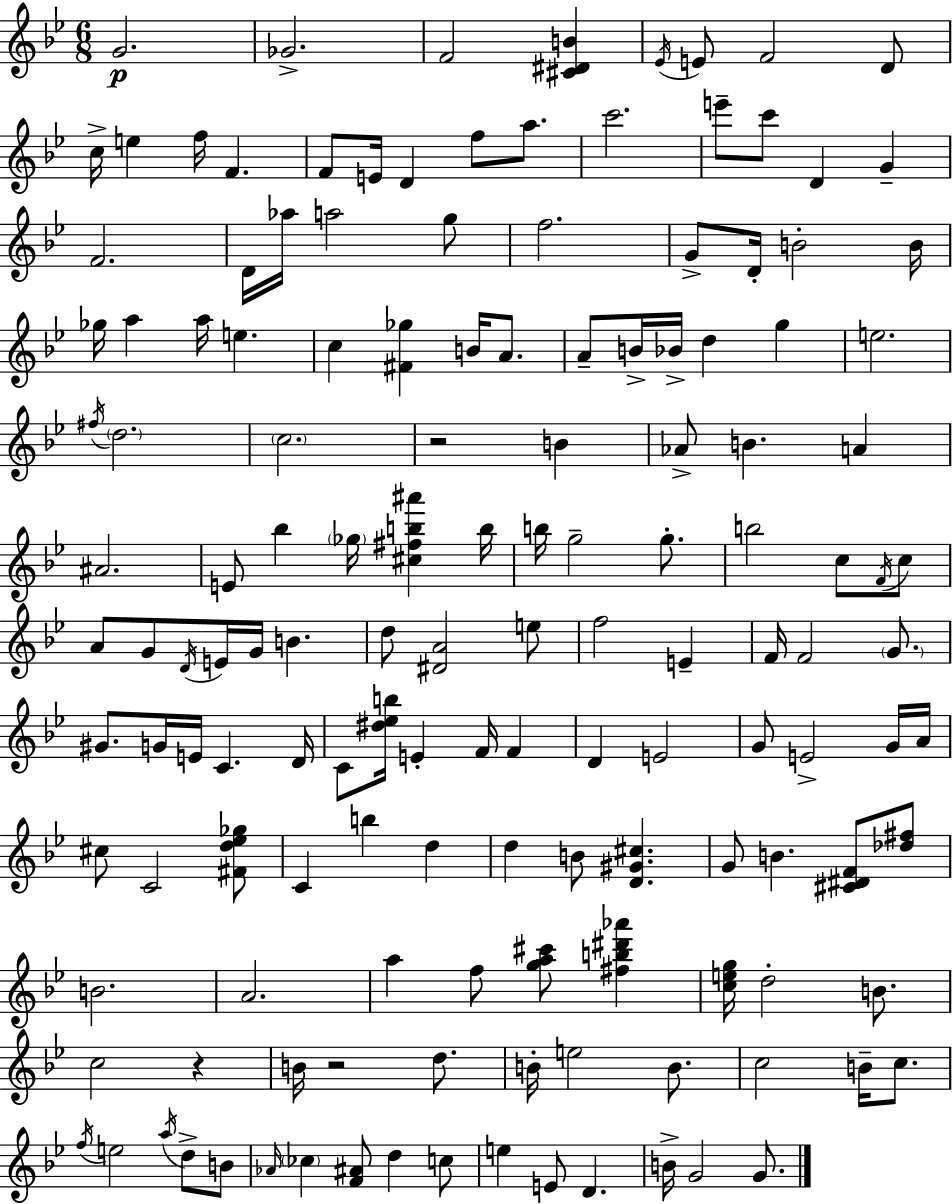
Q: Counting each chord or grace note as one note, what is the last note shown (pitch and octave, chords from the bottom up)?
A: G4